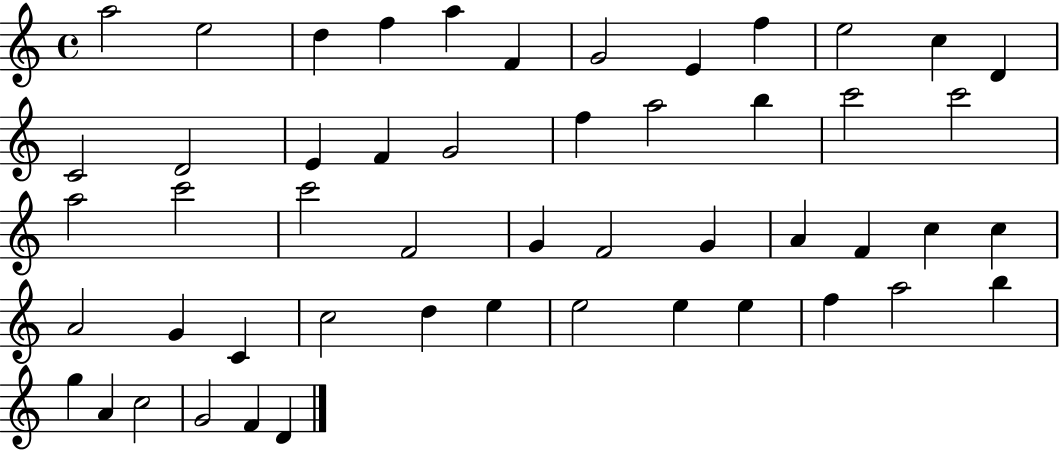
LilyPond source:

{
  \clef treble
  \time 4/4
  \defaultTimeSignature
  \key c \major
  a''2 e''2 | d''4 f''4 a''4 f'4 | g'2 e'4 f''4 | e''2 c''4 d'4 | \break c'2 d'2 | e'4 f'4 g'2 | f''4 a''2 b''4 | c'''2 c'''2 | \break a''2 c'''2 | c'''2 f'2 | g'4 f'2 g'4 | a'4 f'4 c''4 c''4 | \break a'2 g'4 c'4 | c''2 d''4 e''4 | e''2 e''4 e''4 | f''4 a''2 b''4 | \break g''4 a'4 c''2 | g'2 f'4 d'4 | \bar "|."
}